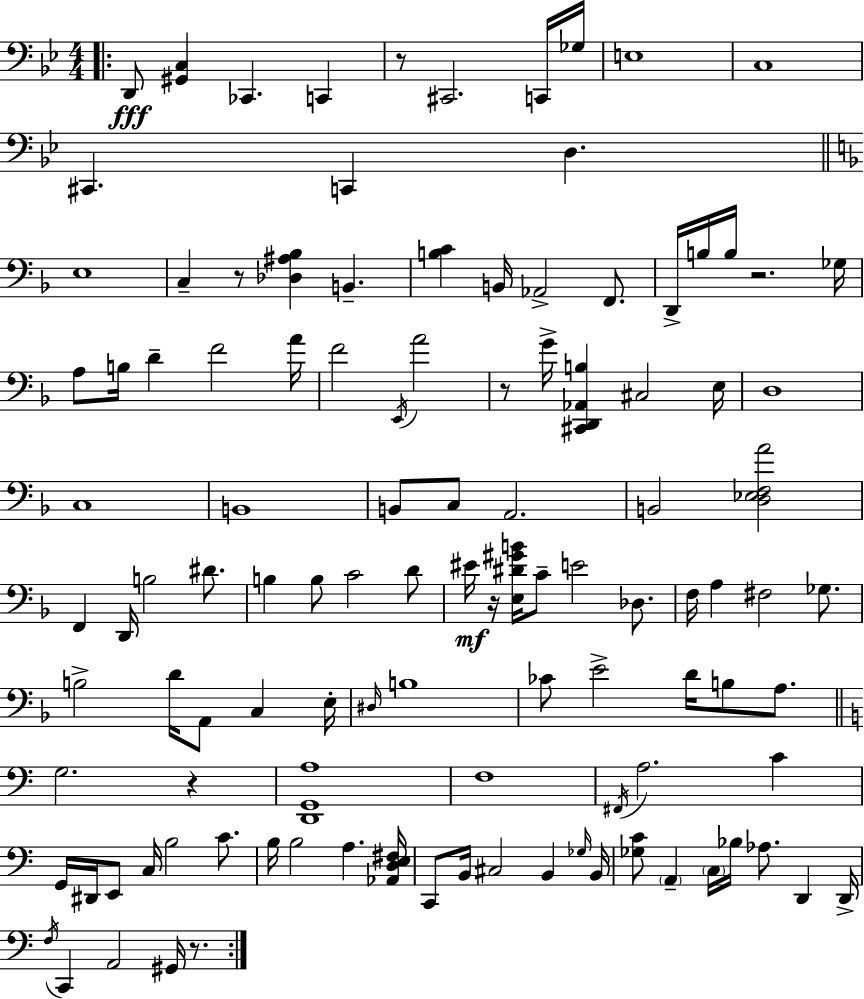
{
  \clef bass
  \numericTimeSignature
  \time 4/4
  \key bes \major
  \repeat volta 2 { \bar ".|:" d,8\fff <gis, c>4 ces,4. c,4 | r8 cis,2. c,16 ges16 | e1 | c1 | \break cis,4. c,4 d4. | \bar "||" \break \key f \major e1 | c4-- r8 <des ais bes>4 b,4.-- | <b c'>4 b,16 aes,2-> f,8. | d,16-> b16 b16 r2. ges16 | \break a8 b16 d'4-- f'2 a'16 | f'2 \acciaccatura { e,16 } a'2 | r8 g'16-> <cis, d, aes, b>4 cis2 e16 | d1 | \break c1 | b,1 | b,8 c8 a,2. | b,2 <d ees f a'>2 | \break f,4 d,16 b2 dis'8. | b4 b8 c'2 d'8 | eis'16\mf r16 <e dis' gis' b'>16 c'8-- e'2 des8. | f16 a4 fis2 ges8. | \break b2-> d'16 a,8 c4 e16-. | \grace { dis16 } b1 | ces'8 e'2-> d'16 b8 a8. | \bar "||" \break \key a \minor g2. r4 | <d, g, a>1 | f1 | \acciaccatura { fis,16 } a2. c'4 | \break g,16 dis,16 e,8 c16 b2 c'8. | b16 b2 a4. <aes, d e fis>16 | c,8 b,16 cis2 b,4 \grace { ges16 } b,16 | <ges c'>8 \parenthesize a,4-- \parenthesize c16 bes16 aes8. d,4 d,16-> | \break \acciaccatura { f16 } c,4 a,2 gis,16 r8. | }
}